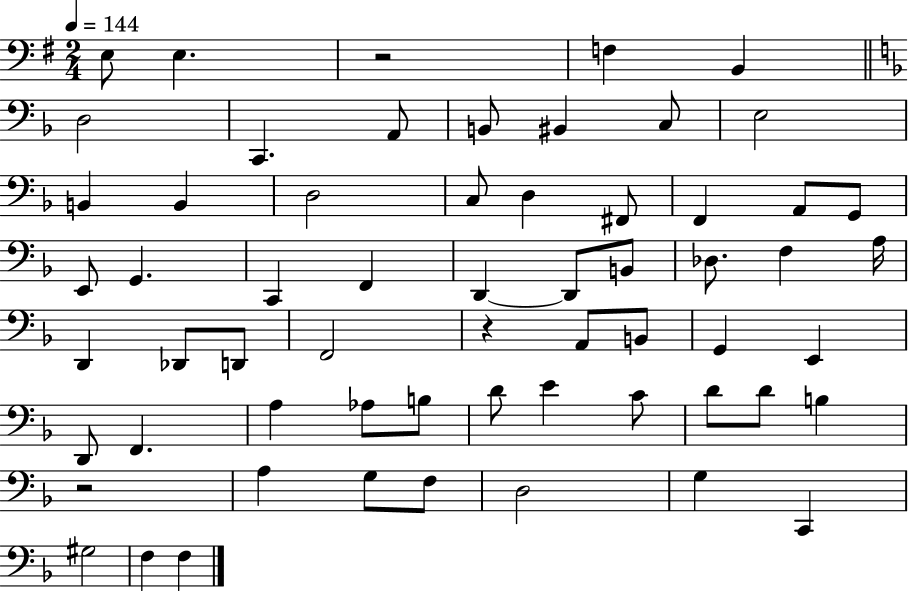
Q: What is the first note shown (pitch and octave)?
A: E3